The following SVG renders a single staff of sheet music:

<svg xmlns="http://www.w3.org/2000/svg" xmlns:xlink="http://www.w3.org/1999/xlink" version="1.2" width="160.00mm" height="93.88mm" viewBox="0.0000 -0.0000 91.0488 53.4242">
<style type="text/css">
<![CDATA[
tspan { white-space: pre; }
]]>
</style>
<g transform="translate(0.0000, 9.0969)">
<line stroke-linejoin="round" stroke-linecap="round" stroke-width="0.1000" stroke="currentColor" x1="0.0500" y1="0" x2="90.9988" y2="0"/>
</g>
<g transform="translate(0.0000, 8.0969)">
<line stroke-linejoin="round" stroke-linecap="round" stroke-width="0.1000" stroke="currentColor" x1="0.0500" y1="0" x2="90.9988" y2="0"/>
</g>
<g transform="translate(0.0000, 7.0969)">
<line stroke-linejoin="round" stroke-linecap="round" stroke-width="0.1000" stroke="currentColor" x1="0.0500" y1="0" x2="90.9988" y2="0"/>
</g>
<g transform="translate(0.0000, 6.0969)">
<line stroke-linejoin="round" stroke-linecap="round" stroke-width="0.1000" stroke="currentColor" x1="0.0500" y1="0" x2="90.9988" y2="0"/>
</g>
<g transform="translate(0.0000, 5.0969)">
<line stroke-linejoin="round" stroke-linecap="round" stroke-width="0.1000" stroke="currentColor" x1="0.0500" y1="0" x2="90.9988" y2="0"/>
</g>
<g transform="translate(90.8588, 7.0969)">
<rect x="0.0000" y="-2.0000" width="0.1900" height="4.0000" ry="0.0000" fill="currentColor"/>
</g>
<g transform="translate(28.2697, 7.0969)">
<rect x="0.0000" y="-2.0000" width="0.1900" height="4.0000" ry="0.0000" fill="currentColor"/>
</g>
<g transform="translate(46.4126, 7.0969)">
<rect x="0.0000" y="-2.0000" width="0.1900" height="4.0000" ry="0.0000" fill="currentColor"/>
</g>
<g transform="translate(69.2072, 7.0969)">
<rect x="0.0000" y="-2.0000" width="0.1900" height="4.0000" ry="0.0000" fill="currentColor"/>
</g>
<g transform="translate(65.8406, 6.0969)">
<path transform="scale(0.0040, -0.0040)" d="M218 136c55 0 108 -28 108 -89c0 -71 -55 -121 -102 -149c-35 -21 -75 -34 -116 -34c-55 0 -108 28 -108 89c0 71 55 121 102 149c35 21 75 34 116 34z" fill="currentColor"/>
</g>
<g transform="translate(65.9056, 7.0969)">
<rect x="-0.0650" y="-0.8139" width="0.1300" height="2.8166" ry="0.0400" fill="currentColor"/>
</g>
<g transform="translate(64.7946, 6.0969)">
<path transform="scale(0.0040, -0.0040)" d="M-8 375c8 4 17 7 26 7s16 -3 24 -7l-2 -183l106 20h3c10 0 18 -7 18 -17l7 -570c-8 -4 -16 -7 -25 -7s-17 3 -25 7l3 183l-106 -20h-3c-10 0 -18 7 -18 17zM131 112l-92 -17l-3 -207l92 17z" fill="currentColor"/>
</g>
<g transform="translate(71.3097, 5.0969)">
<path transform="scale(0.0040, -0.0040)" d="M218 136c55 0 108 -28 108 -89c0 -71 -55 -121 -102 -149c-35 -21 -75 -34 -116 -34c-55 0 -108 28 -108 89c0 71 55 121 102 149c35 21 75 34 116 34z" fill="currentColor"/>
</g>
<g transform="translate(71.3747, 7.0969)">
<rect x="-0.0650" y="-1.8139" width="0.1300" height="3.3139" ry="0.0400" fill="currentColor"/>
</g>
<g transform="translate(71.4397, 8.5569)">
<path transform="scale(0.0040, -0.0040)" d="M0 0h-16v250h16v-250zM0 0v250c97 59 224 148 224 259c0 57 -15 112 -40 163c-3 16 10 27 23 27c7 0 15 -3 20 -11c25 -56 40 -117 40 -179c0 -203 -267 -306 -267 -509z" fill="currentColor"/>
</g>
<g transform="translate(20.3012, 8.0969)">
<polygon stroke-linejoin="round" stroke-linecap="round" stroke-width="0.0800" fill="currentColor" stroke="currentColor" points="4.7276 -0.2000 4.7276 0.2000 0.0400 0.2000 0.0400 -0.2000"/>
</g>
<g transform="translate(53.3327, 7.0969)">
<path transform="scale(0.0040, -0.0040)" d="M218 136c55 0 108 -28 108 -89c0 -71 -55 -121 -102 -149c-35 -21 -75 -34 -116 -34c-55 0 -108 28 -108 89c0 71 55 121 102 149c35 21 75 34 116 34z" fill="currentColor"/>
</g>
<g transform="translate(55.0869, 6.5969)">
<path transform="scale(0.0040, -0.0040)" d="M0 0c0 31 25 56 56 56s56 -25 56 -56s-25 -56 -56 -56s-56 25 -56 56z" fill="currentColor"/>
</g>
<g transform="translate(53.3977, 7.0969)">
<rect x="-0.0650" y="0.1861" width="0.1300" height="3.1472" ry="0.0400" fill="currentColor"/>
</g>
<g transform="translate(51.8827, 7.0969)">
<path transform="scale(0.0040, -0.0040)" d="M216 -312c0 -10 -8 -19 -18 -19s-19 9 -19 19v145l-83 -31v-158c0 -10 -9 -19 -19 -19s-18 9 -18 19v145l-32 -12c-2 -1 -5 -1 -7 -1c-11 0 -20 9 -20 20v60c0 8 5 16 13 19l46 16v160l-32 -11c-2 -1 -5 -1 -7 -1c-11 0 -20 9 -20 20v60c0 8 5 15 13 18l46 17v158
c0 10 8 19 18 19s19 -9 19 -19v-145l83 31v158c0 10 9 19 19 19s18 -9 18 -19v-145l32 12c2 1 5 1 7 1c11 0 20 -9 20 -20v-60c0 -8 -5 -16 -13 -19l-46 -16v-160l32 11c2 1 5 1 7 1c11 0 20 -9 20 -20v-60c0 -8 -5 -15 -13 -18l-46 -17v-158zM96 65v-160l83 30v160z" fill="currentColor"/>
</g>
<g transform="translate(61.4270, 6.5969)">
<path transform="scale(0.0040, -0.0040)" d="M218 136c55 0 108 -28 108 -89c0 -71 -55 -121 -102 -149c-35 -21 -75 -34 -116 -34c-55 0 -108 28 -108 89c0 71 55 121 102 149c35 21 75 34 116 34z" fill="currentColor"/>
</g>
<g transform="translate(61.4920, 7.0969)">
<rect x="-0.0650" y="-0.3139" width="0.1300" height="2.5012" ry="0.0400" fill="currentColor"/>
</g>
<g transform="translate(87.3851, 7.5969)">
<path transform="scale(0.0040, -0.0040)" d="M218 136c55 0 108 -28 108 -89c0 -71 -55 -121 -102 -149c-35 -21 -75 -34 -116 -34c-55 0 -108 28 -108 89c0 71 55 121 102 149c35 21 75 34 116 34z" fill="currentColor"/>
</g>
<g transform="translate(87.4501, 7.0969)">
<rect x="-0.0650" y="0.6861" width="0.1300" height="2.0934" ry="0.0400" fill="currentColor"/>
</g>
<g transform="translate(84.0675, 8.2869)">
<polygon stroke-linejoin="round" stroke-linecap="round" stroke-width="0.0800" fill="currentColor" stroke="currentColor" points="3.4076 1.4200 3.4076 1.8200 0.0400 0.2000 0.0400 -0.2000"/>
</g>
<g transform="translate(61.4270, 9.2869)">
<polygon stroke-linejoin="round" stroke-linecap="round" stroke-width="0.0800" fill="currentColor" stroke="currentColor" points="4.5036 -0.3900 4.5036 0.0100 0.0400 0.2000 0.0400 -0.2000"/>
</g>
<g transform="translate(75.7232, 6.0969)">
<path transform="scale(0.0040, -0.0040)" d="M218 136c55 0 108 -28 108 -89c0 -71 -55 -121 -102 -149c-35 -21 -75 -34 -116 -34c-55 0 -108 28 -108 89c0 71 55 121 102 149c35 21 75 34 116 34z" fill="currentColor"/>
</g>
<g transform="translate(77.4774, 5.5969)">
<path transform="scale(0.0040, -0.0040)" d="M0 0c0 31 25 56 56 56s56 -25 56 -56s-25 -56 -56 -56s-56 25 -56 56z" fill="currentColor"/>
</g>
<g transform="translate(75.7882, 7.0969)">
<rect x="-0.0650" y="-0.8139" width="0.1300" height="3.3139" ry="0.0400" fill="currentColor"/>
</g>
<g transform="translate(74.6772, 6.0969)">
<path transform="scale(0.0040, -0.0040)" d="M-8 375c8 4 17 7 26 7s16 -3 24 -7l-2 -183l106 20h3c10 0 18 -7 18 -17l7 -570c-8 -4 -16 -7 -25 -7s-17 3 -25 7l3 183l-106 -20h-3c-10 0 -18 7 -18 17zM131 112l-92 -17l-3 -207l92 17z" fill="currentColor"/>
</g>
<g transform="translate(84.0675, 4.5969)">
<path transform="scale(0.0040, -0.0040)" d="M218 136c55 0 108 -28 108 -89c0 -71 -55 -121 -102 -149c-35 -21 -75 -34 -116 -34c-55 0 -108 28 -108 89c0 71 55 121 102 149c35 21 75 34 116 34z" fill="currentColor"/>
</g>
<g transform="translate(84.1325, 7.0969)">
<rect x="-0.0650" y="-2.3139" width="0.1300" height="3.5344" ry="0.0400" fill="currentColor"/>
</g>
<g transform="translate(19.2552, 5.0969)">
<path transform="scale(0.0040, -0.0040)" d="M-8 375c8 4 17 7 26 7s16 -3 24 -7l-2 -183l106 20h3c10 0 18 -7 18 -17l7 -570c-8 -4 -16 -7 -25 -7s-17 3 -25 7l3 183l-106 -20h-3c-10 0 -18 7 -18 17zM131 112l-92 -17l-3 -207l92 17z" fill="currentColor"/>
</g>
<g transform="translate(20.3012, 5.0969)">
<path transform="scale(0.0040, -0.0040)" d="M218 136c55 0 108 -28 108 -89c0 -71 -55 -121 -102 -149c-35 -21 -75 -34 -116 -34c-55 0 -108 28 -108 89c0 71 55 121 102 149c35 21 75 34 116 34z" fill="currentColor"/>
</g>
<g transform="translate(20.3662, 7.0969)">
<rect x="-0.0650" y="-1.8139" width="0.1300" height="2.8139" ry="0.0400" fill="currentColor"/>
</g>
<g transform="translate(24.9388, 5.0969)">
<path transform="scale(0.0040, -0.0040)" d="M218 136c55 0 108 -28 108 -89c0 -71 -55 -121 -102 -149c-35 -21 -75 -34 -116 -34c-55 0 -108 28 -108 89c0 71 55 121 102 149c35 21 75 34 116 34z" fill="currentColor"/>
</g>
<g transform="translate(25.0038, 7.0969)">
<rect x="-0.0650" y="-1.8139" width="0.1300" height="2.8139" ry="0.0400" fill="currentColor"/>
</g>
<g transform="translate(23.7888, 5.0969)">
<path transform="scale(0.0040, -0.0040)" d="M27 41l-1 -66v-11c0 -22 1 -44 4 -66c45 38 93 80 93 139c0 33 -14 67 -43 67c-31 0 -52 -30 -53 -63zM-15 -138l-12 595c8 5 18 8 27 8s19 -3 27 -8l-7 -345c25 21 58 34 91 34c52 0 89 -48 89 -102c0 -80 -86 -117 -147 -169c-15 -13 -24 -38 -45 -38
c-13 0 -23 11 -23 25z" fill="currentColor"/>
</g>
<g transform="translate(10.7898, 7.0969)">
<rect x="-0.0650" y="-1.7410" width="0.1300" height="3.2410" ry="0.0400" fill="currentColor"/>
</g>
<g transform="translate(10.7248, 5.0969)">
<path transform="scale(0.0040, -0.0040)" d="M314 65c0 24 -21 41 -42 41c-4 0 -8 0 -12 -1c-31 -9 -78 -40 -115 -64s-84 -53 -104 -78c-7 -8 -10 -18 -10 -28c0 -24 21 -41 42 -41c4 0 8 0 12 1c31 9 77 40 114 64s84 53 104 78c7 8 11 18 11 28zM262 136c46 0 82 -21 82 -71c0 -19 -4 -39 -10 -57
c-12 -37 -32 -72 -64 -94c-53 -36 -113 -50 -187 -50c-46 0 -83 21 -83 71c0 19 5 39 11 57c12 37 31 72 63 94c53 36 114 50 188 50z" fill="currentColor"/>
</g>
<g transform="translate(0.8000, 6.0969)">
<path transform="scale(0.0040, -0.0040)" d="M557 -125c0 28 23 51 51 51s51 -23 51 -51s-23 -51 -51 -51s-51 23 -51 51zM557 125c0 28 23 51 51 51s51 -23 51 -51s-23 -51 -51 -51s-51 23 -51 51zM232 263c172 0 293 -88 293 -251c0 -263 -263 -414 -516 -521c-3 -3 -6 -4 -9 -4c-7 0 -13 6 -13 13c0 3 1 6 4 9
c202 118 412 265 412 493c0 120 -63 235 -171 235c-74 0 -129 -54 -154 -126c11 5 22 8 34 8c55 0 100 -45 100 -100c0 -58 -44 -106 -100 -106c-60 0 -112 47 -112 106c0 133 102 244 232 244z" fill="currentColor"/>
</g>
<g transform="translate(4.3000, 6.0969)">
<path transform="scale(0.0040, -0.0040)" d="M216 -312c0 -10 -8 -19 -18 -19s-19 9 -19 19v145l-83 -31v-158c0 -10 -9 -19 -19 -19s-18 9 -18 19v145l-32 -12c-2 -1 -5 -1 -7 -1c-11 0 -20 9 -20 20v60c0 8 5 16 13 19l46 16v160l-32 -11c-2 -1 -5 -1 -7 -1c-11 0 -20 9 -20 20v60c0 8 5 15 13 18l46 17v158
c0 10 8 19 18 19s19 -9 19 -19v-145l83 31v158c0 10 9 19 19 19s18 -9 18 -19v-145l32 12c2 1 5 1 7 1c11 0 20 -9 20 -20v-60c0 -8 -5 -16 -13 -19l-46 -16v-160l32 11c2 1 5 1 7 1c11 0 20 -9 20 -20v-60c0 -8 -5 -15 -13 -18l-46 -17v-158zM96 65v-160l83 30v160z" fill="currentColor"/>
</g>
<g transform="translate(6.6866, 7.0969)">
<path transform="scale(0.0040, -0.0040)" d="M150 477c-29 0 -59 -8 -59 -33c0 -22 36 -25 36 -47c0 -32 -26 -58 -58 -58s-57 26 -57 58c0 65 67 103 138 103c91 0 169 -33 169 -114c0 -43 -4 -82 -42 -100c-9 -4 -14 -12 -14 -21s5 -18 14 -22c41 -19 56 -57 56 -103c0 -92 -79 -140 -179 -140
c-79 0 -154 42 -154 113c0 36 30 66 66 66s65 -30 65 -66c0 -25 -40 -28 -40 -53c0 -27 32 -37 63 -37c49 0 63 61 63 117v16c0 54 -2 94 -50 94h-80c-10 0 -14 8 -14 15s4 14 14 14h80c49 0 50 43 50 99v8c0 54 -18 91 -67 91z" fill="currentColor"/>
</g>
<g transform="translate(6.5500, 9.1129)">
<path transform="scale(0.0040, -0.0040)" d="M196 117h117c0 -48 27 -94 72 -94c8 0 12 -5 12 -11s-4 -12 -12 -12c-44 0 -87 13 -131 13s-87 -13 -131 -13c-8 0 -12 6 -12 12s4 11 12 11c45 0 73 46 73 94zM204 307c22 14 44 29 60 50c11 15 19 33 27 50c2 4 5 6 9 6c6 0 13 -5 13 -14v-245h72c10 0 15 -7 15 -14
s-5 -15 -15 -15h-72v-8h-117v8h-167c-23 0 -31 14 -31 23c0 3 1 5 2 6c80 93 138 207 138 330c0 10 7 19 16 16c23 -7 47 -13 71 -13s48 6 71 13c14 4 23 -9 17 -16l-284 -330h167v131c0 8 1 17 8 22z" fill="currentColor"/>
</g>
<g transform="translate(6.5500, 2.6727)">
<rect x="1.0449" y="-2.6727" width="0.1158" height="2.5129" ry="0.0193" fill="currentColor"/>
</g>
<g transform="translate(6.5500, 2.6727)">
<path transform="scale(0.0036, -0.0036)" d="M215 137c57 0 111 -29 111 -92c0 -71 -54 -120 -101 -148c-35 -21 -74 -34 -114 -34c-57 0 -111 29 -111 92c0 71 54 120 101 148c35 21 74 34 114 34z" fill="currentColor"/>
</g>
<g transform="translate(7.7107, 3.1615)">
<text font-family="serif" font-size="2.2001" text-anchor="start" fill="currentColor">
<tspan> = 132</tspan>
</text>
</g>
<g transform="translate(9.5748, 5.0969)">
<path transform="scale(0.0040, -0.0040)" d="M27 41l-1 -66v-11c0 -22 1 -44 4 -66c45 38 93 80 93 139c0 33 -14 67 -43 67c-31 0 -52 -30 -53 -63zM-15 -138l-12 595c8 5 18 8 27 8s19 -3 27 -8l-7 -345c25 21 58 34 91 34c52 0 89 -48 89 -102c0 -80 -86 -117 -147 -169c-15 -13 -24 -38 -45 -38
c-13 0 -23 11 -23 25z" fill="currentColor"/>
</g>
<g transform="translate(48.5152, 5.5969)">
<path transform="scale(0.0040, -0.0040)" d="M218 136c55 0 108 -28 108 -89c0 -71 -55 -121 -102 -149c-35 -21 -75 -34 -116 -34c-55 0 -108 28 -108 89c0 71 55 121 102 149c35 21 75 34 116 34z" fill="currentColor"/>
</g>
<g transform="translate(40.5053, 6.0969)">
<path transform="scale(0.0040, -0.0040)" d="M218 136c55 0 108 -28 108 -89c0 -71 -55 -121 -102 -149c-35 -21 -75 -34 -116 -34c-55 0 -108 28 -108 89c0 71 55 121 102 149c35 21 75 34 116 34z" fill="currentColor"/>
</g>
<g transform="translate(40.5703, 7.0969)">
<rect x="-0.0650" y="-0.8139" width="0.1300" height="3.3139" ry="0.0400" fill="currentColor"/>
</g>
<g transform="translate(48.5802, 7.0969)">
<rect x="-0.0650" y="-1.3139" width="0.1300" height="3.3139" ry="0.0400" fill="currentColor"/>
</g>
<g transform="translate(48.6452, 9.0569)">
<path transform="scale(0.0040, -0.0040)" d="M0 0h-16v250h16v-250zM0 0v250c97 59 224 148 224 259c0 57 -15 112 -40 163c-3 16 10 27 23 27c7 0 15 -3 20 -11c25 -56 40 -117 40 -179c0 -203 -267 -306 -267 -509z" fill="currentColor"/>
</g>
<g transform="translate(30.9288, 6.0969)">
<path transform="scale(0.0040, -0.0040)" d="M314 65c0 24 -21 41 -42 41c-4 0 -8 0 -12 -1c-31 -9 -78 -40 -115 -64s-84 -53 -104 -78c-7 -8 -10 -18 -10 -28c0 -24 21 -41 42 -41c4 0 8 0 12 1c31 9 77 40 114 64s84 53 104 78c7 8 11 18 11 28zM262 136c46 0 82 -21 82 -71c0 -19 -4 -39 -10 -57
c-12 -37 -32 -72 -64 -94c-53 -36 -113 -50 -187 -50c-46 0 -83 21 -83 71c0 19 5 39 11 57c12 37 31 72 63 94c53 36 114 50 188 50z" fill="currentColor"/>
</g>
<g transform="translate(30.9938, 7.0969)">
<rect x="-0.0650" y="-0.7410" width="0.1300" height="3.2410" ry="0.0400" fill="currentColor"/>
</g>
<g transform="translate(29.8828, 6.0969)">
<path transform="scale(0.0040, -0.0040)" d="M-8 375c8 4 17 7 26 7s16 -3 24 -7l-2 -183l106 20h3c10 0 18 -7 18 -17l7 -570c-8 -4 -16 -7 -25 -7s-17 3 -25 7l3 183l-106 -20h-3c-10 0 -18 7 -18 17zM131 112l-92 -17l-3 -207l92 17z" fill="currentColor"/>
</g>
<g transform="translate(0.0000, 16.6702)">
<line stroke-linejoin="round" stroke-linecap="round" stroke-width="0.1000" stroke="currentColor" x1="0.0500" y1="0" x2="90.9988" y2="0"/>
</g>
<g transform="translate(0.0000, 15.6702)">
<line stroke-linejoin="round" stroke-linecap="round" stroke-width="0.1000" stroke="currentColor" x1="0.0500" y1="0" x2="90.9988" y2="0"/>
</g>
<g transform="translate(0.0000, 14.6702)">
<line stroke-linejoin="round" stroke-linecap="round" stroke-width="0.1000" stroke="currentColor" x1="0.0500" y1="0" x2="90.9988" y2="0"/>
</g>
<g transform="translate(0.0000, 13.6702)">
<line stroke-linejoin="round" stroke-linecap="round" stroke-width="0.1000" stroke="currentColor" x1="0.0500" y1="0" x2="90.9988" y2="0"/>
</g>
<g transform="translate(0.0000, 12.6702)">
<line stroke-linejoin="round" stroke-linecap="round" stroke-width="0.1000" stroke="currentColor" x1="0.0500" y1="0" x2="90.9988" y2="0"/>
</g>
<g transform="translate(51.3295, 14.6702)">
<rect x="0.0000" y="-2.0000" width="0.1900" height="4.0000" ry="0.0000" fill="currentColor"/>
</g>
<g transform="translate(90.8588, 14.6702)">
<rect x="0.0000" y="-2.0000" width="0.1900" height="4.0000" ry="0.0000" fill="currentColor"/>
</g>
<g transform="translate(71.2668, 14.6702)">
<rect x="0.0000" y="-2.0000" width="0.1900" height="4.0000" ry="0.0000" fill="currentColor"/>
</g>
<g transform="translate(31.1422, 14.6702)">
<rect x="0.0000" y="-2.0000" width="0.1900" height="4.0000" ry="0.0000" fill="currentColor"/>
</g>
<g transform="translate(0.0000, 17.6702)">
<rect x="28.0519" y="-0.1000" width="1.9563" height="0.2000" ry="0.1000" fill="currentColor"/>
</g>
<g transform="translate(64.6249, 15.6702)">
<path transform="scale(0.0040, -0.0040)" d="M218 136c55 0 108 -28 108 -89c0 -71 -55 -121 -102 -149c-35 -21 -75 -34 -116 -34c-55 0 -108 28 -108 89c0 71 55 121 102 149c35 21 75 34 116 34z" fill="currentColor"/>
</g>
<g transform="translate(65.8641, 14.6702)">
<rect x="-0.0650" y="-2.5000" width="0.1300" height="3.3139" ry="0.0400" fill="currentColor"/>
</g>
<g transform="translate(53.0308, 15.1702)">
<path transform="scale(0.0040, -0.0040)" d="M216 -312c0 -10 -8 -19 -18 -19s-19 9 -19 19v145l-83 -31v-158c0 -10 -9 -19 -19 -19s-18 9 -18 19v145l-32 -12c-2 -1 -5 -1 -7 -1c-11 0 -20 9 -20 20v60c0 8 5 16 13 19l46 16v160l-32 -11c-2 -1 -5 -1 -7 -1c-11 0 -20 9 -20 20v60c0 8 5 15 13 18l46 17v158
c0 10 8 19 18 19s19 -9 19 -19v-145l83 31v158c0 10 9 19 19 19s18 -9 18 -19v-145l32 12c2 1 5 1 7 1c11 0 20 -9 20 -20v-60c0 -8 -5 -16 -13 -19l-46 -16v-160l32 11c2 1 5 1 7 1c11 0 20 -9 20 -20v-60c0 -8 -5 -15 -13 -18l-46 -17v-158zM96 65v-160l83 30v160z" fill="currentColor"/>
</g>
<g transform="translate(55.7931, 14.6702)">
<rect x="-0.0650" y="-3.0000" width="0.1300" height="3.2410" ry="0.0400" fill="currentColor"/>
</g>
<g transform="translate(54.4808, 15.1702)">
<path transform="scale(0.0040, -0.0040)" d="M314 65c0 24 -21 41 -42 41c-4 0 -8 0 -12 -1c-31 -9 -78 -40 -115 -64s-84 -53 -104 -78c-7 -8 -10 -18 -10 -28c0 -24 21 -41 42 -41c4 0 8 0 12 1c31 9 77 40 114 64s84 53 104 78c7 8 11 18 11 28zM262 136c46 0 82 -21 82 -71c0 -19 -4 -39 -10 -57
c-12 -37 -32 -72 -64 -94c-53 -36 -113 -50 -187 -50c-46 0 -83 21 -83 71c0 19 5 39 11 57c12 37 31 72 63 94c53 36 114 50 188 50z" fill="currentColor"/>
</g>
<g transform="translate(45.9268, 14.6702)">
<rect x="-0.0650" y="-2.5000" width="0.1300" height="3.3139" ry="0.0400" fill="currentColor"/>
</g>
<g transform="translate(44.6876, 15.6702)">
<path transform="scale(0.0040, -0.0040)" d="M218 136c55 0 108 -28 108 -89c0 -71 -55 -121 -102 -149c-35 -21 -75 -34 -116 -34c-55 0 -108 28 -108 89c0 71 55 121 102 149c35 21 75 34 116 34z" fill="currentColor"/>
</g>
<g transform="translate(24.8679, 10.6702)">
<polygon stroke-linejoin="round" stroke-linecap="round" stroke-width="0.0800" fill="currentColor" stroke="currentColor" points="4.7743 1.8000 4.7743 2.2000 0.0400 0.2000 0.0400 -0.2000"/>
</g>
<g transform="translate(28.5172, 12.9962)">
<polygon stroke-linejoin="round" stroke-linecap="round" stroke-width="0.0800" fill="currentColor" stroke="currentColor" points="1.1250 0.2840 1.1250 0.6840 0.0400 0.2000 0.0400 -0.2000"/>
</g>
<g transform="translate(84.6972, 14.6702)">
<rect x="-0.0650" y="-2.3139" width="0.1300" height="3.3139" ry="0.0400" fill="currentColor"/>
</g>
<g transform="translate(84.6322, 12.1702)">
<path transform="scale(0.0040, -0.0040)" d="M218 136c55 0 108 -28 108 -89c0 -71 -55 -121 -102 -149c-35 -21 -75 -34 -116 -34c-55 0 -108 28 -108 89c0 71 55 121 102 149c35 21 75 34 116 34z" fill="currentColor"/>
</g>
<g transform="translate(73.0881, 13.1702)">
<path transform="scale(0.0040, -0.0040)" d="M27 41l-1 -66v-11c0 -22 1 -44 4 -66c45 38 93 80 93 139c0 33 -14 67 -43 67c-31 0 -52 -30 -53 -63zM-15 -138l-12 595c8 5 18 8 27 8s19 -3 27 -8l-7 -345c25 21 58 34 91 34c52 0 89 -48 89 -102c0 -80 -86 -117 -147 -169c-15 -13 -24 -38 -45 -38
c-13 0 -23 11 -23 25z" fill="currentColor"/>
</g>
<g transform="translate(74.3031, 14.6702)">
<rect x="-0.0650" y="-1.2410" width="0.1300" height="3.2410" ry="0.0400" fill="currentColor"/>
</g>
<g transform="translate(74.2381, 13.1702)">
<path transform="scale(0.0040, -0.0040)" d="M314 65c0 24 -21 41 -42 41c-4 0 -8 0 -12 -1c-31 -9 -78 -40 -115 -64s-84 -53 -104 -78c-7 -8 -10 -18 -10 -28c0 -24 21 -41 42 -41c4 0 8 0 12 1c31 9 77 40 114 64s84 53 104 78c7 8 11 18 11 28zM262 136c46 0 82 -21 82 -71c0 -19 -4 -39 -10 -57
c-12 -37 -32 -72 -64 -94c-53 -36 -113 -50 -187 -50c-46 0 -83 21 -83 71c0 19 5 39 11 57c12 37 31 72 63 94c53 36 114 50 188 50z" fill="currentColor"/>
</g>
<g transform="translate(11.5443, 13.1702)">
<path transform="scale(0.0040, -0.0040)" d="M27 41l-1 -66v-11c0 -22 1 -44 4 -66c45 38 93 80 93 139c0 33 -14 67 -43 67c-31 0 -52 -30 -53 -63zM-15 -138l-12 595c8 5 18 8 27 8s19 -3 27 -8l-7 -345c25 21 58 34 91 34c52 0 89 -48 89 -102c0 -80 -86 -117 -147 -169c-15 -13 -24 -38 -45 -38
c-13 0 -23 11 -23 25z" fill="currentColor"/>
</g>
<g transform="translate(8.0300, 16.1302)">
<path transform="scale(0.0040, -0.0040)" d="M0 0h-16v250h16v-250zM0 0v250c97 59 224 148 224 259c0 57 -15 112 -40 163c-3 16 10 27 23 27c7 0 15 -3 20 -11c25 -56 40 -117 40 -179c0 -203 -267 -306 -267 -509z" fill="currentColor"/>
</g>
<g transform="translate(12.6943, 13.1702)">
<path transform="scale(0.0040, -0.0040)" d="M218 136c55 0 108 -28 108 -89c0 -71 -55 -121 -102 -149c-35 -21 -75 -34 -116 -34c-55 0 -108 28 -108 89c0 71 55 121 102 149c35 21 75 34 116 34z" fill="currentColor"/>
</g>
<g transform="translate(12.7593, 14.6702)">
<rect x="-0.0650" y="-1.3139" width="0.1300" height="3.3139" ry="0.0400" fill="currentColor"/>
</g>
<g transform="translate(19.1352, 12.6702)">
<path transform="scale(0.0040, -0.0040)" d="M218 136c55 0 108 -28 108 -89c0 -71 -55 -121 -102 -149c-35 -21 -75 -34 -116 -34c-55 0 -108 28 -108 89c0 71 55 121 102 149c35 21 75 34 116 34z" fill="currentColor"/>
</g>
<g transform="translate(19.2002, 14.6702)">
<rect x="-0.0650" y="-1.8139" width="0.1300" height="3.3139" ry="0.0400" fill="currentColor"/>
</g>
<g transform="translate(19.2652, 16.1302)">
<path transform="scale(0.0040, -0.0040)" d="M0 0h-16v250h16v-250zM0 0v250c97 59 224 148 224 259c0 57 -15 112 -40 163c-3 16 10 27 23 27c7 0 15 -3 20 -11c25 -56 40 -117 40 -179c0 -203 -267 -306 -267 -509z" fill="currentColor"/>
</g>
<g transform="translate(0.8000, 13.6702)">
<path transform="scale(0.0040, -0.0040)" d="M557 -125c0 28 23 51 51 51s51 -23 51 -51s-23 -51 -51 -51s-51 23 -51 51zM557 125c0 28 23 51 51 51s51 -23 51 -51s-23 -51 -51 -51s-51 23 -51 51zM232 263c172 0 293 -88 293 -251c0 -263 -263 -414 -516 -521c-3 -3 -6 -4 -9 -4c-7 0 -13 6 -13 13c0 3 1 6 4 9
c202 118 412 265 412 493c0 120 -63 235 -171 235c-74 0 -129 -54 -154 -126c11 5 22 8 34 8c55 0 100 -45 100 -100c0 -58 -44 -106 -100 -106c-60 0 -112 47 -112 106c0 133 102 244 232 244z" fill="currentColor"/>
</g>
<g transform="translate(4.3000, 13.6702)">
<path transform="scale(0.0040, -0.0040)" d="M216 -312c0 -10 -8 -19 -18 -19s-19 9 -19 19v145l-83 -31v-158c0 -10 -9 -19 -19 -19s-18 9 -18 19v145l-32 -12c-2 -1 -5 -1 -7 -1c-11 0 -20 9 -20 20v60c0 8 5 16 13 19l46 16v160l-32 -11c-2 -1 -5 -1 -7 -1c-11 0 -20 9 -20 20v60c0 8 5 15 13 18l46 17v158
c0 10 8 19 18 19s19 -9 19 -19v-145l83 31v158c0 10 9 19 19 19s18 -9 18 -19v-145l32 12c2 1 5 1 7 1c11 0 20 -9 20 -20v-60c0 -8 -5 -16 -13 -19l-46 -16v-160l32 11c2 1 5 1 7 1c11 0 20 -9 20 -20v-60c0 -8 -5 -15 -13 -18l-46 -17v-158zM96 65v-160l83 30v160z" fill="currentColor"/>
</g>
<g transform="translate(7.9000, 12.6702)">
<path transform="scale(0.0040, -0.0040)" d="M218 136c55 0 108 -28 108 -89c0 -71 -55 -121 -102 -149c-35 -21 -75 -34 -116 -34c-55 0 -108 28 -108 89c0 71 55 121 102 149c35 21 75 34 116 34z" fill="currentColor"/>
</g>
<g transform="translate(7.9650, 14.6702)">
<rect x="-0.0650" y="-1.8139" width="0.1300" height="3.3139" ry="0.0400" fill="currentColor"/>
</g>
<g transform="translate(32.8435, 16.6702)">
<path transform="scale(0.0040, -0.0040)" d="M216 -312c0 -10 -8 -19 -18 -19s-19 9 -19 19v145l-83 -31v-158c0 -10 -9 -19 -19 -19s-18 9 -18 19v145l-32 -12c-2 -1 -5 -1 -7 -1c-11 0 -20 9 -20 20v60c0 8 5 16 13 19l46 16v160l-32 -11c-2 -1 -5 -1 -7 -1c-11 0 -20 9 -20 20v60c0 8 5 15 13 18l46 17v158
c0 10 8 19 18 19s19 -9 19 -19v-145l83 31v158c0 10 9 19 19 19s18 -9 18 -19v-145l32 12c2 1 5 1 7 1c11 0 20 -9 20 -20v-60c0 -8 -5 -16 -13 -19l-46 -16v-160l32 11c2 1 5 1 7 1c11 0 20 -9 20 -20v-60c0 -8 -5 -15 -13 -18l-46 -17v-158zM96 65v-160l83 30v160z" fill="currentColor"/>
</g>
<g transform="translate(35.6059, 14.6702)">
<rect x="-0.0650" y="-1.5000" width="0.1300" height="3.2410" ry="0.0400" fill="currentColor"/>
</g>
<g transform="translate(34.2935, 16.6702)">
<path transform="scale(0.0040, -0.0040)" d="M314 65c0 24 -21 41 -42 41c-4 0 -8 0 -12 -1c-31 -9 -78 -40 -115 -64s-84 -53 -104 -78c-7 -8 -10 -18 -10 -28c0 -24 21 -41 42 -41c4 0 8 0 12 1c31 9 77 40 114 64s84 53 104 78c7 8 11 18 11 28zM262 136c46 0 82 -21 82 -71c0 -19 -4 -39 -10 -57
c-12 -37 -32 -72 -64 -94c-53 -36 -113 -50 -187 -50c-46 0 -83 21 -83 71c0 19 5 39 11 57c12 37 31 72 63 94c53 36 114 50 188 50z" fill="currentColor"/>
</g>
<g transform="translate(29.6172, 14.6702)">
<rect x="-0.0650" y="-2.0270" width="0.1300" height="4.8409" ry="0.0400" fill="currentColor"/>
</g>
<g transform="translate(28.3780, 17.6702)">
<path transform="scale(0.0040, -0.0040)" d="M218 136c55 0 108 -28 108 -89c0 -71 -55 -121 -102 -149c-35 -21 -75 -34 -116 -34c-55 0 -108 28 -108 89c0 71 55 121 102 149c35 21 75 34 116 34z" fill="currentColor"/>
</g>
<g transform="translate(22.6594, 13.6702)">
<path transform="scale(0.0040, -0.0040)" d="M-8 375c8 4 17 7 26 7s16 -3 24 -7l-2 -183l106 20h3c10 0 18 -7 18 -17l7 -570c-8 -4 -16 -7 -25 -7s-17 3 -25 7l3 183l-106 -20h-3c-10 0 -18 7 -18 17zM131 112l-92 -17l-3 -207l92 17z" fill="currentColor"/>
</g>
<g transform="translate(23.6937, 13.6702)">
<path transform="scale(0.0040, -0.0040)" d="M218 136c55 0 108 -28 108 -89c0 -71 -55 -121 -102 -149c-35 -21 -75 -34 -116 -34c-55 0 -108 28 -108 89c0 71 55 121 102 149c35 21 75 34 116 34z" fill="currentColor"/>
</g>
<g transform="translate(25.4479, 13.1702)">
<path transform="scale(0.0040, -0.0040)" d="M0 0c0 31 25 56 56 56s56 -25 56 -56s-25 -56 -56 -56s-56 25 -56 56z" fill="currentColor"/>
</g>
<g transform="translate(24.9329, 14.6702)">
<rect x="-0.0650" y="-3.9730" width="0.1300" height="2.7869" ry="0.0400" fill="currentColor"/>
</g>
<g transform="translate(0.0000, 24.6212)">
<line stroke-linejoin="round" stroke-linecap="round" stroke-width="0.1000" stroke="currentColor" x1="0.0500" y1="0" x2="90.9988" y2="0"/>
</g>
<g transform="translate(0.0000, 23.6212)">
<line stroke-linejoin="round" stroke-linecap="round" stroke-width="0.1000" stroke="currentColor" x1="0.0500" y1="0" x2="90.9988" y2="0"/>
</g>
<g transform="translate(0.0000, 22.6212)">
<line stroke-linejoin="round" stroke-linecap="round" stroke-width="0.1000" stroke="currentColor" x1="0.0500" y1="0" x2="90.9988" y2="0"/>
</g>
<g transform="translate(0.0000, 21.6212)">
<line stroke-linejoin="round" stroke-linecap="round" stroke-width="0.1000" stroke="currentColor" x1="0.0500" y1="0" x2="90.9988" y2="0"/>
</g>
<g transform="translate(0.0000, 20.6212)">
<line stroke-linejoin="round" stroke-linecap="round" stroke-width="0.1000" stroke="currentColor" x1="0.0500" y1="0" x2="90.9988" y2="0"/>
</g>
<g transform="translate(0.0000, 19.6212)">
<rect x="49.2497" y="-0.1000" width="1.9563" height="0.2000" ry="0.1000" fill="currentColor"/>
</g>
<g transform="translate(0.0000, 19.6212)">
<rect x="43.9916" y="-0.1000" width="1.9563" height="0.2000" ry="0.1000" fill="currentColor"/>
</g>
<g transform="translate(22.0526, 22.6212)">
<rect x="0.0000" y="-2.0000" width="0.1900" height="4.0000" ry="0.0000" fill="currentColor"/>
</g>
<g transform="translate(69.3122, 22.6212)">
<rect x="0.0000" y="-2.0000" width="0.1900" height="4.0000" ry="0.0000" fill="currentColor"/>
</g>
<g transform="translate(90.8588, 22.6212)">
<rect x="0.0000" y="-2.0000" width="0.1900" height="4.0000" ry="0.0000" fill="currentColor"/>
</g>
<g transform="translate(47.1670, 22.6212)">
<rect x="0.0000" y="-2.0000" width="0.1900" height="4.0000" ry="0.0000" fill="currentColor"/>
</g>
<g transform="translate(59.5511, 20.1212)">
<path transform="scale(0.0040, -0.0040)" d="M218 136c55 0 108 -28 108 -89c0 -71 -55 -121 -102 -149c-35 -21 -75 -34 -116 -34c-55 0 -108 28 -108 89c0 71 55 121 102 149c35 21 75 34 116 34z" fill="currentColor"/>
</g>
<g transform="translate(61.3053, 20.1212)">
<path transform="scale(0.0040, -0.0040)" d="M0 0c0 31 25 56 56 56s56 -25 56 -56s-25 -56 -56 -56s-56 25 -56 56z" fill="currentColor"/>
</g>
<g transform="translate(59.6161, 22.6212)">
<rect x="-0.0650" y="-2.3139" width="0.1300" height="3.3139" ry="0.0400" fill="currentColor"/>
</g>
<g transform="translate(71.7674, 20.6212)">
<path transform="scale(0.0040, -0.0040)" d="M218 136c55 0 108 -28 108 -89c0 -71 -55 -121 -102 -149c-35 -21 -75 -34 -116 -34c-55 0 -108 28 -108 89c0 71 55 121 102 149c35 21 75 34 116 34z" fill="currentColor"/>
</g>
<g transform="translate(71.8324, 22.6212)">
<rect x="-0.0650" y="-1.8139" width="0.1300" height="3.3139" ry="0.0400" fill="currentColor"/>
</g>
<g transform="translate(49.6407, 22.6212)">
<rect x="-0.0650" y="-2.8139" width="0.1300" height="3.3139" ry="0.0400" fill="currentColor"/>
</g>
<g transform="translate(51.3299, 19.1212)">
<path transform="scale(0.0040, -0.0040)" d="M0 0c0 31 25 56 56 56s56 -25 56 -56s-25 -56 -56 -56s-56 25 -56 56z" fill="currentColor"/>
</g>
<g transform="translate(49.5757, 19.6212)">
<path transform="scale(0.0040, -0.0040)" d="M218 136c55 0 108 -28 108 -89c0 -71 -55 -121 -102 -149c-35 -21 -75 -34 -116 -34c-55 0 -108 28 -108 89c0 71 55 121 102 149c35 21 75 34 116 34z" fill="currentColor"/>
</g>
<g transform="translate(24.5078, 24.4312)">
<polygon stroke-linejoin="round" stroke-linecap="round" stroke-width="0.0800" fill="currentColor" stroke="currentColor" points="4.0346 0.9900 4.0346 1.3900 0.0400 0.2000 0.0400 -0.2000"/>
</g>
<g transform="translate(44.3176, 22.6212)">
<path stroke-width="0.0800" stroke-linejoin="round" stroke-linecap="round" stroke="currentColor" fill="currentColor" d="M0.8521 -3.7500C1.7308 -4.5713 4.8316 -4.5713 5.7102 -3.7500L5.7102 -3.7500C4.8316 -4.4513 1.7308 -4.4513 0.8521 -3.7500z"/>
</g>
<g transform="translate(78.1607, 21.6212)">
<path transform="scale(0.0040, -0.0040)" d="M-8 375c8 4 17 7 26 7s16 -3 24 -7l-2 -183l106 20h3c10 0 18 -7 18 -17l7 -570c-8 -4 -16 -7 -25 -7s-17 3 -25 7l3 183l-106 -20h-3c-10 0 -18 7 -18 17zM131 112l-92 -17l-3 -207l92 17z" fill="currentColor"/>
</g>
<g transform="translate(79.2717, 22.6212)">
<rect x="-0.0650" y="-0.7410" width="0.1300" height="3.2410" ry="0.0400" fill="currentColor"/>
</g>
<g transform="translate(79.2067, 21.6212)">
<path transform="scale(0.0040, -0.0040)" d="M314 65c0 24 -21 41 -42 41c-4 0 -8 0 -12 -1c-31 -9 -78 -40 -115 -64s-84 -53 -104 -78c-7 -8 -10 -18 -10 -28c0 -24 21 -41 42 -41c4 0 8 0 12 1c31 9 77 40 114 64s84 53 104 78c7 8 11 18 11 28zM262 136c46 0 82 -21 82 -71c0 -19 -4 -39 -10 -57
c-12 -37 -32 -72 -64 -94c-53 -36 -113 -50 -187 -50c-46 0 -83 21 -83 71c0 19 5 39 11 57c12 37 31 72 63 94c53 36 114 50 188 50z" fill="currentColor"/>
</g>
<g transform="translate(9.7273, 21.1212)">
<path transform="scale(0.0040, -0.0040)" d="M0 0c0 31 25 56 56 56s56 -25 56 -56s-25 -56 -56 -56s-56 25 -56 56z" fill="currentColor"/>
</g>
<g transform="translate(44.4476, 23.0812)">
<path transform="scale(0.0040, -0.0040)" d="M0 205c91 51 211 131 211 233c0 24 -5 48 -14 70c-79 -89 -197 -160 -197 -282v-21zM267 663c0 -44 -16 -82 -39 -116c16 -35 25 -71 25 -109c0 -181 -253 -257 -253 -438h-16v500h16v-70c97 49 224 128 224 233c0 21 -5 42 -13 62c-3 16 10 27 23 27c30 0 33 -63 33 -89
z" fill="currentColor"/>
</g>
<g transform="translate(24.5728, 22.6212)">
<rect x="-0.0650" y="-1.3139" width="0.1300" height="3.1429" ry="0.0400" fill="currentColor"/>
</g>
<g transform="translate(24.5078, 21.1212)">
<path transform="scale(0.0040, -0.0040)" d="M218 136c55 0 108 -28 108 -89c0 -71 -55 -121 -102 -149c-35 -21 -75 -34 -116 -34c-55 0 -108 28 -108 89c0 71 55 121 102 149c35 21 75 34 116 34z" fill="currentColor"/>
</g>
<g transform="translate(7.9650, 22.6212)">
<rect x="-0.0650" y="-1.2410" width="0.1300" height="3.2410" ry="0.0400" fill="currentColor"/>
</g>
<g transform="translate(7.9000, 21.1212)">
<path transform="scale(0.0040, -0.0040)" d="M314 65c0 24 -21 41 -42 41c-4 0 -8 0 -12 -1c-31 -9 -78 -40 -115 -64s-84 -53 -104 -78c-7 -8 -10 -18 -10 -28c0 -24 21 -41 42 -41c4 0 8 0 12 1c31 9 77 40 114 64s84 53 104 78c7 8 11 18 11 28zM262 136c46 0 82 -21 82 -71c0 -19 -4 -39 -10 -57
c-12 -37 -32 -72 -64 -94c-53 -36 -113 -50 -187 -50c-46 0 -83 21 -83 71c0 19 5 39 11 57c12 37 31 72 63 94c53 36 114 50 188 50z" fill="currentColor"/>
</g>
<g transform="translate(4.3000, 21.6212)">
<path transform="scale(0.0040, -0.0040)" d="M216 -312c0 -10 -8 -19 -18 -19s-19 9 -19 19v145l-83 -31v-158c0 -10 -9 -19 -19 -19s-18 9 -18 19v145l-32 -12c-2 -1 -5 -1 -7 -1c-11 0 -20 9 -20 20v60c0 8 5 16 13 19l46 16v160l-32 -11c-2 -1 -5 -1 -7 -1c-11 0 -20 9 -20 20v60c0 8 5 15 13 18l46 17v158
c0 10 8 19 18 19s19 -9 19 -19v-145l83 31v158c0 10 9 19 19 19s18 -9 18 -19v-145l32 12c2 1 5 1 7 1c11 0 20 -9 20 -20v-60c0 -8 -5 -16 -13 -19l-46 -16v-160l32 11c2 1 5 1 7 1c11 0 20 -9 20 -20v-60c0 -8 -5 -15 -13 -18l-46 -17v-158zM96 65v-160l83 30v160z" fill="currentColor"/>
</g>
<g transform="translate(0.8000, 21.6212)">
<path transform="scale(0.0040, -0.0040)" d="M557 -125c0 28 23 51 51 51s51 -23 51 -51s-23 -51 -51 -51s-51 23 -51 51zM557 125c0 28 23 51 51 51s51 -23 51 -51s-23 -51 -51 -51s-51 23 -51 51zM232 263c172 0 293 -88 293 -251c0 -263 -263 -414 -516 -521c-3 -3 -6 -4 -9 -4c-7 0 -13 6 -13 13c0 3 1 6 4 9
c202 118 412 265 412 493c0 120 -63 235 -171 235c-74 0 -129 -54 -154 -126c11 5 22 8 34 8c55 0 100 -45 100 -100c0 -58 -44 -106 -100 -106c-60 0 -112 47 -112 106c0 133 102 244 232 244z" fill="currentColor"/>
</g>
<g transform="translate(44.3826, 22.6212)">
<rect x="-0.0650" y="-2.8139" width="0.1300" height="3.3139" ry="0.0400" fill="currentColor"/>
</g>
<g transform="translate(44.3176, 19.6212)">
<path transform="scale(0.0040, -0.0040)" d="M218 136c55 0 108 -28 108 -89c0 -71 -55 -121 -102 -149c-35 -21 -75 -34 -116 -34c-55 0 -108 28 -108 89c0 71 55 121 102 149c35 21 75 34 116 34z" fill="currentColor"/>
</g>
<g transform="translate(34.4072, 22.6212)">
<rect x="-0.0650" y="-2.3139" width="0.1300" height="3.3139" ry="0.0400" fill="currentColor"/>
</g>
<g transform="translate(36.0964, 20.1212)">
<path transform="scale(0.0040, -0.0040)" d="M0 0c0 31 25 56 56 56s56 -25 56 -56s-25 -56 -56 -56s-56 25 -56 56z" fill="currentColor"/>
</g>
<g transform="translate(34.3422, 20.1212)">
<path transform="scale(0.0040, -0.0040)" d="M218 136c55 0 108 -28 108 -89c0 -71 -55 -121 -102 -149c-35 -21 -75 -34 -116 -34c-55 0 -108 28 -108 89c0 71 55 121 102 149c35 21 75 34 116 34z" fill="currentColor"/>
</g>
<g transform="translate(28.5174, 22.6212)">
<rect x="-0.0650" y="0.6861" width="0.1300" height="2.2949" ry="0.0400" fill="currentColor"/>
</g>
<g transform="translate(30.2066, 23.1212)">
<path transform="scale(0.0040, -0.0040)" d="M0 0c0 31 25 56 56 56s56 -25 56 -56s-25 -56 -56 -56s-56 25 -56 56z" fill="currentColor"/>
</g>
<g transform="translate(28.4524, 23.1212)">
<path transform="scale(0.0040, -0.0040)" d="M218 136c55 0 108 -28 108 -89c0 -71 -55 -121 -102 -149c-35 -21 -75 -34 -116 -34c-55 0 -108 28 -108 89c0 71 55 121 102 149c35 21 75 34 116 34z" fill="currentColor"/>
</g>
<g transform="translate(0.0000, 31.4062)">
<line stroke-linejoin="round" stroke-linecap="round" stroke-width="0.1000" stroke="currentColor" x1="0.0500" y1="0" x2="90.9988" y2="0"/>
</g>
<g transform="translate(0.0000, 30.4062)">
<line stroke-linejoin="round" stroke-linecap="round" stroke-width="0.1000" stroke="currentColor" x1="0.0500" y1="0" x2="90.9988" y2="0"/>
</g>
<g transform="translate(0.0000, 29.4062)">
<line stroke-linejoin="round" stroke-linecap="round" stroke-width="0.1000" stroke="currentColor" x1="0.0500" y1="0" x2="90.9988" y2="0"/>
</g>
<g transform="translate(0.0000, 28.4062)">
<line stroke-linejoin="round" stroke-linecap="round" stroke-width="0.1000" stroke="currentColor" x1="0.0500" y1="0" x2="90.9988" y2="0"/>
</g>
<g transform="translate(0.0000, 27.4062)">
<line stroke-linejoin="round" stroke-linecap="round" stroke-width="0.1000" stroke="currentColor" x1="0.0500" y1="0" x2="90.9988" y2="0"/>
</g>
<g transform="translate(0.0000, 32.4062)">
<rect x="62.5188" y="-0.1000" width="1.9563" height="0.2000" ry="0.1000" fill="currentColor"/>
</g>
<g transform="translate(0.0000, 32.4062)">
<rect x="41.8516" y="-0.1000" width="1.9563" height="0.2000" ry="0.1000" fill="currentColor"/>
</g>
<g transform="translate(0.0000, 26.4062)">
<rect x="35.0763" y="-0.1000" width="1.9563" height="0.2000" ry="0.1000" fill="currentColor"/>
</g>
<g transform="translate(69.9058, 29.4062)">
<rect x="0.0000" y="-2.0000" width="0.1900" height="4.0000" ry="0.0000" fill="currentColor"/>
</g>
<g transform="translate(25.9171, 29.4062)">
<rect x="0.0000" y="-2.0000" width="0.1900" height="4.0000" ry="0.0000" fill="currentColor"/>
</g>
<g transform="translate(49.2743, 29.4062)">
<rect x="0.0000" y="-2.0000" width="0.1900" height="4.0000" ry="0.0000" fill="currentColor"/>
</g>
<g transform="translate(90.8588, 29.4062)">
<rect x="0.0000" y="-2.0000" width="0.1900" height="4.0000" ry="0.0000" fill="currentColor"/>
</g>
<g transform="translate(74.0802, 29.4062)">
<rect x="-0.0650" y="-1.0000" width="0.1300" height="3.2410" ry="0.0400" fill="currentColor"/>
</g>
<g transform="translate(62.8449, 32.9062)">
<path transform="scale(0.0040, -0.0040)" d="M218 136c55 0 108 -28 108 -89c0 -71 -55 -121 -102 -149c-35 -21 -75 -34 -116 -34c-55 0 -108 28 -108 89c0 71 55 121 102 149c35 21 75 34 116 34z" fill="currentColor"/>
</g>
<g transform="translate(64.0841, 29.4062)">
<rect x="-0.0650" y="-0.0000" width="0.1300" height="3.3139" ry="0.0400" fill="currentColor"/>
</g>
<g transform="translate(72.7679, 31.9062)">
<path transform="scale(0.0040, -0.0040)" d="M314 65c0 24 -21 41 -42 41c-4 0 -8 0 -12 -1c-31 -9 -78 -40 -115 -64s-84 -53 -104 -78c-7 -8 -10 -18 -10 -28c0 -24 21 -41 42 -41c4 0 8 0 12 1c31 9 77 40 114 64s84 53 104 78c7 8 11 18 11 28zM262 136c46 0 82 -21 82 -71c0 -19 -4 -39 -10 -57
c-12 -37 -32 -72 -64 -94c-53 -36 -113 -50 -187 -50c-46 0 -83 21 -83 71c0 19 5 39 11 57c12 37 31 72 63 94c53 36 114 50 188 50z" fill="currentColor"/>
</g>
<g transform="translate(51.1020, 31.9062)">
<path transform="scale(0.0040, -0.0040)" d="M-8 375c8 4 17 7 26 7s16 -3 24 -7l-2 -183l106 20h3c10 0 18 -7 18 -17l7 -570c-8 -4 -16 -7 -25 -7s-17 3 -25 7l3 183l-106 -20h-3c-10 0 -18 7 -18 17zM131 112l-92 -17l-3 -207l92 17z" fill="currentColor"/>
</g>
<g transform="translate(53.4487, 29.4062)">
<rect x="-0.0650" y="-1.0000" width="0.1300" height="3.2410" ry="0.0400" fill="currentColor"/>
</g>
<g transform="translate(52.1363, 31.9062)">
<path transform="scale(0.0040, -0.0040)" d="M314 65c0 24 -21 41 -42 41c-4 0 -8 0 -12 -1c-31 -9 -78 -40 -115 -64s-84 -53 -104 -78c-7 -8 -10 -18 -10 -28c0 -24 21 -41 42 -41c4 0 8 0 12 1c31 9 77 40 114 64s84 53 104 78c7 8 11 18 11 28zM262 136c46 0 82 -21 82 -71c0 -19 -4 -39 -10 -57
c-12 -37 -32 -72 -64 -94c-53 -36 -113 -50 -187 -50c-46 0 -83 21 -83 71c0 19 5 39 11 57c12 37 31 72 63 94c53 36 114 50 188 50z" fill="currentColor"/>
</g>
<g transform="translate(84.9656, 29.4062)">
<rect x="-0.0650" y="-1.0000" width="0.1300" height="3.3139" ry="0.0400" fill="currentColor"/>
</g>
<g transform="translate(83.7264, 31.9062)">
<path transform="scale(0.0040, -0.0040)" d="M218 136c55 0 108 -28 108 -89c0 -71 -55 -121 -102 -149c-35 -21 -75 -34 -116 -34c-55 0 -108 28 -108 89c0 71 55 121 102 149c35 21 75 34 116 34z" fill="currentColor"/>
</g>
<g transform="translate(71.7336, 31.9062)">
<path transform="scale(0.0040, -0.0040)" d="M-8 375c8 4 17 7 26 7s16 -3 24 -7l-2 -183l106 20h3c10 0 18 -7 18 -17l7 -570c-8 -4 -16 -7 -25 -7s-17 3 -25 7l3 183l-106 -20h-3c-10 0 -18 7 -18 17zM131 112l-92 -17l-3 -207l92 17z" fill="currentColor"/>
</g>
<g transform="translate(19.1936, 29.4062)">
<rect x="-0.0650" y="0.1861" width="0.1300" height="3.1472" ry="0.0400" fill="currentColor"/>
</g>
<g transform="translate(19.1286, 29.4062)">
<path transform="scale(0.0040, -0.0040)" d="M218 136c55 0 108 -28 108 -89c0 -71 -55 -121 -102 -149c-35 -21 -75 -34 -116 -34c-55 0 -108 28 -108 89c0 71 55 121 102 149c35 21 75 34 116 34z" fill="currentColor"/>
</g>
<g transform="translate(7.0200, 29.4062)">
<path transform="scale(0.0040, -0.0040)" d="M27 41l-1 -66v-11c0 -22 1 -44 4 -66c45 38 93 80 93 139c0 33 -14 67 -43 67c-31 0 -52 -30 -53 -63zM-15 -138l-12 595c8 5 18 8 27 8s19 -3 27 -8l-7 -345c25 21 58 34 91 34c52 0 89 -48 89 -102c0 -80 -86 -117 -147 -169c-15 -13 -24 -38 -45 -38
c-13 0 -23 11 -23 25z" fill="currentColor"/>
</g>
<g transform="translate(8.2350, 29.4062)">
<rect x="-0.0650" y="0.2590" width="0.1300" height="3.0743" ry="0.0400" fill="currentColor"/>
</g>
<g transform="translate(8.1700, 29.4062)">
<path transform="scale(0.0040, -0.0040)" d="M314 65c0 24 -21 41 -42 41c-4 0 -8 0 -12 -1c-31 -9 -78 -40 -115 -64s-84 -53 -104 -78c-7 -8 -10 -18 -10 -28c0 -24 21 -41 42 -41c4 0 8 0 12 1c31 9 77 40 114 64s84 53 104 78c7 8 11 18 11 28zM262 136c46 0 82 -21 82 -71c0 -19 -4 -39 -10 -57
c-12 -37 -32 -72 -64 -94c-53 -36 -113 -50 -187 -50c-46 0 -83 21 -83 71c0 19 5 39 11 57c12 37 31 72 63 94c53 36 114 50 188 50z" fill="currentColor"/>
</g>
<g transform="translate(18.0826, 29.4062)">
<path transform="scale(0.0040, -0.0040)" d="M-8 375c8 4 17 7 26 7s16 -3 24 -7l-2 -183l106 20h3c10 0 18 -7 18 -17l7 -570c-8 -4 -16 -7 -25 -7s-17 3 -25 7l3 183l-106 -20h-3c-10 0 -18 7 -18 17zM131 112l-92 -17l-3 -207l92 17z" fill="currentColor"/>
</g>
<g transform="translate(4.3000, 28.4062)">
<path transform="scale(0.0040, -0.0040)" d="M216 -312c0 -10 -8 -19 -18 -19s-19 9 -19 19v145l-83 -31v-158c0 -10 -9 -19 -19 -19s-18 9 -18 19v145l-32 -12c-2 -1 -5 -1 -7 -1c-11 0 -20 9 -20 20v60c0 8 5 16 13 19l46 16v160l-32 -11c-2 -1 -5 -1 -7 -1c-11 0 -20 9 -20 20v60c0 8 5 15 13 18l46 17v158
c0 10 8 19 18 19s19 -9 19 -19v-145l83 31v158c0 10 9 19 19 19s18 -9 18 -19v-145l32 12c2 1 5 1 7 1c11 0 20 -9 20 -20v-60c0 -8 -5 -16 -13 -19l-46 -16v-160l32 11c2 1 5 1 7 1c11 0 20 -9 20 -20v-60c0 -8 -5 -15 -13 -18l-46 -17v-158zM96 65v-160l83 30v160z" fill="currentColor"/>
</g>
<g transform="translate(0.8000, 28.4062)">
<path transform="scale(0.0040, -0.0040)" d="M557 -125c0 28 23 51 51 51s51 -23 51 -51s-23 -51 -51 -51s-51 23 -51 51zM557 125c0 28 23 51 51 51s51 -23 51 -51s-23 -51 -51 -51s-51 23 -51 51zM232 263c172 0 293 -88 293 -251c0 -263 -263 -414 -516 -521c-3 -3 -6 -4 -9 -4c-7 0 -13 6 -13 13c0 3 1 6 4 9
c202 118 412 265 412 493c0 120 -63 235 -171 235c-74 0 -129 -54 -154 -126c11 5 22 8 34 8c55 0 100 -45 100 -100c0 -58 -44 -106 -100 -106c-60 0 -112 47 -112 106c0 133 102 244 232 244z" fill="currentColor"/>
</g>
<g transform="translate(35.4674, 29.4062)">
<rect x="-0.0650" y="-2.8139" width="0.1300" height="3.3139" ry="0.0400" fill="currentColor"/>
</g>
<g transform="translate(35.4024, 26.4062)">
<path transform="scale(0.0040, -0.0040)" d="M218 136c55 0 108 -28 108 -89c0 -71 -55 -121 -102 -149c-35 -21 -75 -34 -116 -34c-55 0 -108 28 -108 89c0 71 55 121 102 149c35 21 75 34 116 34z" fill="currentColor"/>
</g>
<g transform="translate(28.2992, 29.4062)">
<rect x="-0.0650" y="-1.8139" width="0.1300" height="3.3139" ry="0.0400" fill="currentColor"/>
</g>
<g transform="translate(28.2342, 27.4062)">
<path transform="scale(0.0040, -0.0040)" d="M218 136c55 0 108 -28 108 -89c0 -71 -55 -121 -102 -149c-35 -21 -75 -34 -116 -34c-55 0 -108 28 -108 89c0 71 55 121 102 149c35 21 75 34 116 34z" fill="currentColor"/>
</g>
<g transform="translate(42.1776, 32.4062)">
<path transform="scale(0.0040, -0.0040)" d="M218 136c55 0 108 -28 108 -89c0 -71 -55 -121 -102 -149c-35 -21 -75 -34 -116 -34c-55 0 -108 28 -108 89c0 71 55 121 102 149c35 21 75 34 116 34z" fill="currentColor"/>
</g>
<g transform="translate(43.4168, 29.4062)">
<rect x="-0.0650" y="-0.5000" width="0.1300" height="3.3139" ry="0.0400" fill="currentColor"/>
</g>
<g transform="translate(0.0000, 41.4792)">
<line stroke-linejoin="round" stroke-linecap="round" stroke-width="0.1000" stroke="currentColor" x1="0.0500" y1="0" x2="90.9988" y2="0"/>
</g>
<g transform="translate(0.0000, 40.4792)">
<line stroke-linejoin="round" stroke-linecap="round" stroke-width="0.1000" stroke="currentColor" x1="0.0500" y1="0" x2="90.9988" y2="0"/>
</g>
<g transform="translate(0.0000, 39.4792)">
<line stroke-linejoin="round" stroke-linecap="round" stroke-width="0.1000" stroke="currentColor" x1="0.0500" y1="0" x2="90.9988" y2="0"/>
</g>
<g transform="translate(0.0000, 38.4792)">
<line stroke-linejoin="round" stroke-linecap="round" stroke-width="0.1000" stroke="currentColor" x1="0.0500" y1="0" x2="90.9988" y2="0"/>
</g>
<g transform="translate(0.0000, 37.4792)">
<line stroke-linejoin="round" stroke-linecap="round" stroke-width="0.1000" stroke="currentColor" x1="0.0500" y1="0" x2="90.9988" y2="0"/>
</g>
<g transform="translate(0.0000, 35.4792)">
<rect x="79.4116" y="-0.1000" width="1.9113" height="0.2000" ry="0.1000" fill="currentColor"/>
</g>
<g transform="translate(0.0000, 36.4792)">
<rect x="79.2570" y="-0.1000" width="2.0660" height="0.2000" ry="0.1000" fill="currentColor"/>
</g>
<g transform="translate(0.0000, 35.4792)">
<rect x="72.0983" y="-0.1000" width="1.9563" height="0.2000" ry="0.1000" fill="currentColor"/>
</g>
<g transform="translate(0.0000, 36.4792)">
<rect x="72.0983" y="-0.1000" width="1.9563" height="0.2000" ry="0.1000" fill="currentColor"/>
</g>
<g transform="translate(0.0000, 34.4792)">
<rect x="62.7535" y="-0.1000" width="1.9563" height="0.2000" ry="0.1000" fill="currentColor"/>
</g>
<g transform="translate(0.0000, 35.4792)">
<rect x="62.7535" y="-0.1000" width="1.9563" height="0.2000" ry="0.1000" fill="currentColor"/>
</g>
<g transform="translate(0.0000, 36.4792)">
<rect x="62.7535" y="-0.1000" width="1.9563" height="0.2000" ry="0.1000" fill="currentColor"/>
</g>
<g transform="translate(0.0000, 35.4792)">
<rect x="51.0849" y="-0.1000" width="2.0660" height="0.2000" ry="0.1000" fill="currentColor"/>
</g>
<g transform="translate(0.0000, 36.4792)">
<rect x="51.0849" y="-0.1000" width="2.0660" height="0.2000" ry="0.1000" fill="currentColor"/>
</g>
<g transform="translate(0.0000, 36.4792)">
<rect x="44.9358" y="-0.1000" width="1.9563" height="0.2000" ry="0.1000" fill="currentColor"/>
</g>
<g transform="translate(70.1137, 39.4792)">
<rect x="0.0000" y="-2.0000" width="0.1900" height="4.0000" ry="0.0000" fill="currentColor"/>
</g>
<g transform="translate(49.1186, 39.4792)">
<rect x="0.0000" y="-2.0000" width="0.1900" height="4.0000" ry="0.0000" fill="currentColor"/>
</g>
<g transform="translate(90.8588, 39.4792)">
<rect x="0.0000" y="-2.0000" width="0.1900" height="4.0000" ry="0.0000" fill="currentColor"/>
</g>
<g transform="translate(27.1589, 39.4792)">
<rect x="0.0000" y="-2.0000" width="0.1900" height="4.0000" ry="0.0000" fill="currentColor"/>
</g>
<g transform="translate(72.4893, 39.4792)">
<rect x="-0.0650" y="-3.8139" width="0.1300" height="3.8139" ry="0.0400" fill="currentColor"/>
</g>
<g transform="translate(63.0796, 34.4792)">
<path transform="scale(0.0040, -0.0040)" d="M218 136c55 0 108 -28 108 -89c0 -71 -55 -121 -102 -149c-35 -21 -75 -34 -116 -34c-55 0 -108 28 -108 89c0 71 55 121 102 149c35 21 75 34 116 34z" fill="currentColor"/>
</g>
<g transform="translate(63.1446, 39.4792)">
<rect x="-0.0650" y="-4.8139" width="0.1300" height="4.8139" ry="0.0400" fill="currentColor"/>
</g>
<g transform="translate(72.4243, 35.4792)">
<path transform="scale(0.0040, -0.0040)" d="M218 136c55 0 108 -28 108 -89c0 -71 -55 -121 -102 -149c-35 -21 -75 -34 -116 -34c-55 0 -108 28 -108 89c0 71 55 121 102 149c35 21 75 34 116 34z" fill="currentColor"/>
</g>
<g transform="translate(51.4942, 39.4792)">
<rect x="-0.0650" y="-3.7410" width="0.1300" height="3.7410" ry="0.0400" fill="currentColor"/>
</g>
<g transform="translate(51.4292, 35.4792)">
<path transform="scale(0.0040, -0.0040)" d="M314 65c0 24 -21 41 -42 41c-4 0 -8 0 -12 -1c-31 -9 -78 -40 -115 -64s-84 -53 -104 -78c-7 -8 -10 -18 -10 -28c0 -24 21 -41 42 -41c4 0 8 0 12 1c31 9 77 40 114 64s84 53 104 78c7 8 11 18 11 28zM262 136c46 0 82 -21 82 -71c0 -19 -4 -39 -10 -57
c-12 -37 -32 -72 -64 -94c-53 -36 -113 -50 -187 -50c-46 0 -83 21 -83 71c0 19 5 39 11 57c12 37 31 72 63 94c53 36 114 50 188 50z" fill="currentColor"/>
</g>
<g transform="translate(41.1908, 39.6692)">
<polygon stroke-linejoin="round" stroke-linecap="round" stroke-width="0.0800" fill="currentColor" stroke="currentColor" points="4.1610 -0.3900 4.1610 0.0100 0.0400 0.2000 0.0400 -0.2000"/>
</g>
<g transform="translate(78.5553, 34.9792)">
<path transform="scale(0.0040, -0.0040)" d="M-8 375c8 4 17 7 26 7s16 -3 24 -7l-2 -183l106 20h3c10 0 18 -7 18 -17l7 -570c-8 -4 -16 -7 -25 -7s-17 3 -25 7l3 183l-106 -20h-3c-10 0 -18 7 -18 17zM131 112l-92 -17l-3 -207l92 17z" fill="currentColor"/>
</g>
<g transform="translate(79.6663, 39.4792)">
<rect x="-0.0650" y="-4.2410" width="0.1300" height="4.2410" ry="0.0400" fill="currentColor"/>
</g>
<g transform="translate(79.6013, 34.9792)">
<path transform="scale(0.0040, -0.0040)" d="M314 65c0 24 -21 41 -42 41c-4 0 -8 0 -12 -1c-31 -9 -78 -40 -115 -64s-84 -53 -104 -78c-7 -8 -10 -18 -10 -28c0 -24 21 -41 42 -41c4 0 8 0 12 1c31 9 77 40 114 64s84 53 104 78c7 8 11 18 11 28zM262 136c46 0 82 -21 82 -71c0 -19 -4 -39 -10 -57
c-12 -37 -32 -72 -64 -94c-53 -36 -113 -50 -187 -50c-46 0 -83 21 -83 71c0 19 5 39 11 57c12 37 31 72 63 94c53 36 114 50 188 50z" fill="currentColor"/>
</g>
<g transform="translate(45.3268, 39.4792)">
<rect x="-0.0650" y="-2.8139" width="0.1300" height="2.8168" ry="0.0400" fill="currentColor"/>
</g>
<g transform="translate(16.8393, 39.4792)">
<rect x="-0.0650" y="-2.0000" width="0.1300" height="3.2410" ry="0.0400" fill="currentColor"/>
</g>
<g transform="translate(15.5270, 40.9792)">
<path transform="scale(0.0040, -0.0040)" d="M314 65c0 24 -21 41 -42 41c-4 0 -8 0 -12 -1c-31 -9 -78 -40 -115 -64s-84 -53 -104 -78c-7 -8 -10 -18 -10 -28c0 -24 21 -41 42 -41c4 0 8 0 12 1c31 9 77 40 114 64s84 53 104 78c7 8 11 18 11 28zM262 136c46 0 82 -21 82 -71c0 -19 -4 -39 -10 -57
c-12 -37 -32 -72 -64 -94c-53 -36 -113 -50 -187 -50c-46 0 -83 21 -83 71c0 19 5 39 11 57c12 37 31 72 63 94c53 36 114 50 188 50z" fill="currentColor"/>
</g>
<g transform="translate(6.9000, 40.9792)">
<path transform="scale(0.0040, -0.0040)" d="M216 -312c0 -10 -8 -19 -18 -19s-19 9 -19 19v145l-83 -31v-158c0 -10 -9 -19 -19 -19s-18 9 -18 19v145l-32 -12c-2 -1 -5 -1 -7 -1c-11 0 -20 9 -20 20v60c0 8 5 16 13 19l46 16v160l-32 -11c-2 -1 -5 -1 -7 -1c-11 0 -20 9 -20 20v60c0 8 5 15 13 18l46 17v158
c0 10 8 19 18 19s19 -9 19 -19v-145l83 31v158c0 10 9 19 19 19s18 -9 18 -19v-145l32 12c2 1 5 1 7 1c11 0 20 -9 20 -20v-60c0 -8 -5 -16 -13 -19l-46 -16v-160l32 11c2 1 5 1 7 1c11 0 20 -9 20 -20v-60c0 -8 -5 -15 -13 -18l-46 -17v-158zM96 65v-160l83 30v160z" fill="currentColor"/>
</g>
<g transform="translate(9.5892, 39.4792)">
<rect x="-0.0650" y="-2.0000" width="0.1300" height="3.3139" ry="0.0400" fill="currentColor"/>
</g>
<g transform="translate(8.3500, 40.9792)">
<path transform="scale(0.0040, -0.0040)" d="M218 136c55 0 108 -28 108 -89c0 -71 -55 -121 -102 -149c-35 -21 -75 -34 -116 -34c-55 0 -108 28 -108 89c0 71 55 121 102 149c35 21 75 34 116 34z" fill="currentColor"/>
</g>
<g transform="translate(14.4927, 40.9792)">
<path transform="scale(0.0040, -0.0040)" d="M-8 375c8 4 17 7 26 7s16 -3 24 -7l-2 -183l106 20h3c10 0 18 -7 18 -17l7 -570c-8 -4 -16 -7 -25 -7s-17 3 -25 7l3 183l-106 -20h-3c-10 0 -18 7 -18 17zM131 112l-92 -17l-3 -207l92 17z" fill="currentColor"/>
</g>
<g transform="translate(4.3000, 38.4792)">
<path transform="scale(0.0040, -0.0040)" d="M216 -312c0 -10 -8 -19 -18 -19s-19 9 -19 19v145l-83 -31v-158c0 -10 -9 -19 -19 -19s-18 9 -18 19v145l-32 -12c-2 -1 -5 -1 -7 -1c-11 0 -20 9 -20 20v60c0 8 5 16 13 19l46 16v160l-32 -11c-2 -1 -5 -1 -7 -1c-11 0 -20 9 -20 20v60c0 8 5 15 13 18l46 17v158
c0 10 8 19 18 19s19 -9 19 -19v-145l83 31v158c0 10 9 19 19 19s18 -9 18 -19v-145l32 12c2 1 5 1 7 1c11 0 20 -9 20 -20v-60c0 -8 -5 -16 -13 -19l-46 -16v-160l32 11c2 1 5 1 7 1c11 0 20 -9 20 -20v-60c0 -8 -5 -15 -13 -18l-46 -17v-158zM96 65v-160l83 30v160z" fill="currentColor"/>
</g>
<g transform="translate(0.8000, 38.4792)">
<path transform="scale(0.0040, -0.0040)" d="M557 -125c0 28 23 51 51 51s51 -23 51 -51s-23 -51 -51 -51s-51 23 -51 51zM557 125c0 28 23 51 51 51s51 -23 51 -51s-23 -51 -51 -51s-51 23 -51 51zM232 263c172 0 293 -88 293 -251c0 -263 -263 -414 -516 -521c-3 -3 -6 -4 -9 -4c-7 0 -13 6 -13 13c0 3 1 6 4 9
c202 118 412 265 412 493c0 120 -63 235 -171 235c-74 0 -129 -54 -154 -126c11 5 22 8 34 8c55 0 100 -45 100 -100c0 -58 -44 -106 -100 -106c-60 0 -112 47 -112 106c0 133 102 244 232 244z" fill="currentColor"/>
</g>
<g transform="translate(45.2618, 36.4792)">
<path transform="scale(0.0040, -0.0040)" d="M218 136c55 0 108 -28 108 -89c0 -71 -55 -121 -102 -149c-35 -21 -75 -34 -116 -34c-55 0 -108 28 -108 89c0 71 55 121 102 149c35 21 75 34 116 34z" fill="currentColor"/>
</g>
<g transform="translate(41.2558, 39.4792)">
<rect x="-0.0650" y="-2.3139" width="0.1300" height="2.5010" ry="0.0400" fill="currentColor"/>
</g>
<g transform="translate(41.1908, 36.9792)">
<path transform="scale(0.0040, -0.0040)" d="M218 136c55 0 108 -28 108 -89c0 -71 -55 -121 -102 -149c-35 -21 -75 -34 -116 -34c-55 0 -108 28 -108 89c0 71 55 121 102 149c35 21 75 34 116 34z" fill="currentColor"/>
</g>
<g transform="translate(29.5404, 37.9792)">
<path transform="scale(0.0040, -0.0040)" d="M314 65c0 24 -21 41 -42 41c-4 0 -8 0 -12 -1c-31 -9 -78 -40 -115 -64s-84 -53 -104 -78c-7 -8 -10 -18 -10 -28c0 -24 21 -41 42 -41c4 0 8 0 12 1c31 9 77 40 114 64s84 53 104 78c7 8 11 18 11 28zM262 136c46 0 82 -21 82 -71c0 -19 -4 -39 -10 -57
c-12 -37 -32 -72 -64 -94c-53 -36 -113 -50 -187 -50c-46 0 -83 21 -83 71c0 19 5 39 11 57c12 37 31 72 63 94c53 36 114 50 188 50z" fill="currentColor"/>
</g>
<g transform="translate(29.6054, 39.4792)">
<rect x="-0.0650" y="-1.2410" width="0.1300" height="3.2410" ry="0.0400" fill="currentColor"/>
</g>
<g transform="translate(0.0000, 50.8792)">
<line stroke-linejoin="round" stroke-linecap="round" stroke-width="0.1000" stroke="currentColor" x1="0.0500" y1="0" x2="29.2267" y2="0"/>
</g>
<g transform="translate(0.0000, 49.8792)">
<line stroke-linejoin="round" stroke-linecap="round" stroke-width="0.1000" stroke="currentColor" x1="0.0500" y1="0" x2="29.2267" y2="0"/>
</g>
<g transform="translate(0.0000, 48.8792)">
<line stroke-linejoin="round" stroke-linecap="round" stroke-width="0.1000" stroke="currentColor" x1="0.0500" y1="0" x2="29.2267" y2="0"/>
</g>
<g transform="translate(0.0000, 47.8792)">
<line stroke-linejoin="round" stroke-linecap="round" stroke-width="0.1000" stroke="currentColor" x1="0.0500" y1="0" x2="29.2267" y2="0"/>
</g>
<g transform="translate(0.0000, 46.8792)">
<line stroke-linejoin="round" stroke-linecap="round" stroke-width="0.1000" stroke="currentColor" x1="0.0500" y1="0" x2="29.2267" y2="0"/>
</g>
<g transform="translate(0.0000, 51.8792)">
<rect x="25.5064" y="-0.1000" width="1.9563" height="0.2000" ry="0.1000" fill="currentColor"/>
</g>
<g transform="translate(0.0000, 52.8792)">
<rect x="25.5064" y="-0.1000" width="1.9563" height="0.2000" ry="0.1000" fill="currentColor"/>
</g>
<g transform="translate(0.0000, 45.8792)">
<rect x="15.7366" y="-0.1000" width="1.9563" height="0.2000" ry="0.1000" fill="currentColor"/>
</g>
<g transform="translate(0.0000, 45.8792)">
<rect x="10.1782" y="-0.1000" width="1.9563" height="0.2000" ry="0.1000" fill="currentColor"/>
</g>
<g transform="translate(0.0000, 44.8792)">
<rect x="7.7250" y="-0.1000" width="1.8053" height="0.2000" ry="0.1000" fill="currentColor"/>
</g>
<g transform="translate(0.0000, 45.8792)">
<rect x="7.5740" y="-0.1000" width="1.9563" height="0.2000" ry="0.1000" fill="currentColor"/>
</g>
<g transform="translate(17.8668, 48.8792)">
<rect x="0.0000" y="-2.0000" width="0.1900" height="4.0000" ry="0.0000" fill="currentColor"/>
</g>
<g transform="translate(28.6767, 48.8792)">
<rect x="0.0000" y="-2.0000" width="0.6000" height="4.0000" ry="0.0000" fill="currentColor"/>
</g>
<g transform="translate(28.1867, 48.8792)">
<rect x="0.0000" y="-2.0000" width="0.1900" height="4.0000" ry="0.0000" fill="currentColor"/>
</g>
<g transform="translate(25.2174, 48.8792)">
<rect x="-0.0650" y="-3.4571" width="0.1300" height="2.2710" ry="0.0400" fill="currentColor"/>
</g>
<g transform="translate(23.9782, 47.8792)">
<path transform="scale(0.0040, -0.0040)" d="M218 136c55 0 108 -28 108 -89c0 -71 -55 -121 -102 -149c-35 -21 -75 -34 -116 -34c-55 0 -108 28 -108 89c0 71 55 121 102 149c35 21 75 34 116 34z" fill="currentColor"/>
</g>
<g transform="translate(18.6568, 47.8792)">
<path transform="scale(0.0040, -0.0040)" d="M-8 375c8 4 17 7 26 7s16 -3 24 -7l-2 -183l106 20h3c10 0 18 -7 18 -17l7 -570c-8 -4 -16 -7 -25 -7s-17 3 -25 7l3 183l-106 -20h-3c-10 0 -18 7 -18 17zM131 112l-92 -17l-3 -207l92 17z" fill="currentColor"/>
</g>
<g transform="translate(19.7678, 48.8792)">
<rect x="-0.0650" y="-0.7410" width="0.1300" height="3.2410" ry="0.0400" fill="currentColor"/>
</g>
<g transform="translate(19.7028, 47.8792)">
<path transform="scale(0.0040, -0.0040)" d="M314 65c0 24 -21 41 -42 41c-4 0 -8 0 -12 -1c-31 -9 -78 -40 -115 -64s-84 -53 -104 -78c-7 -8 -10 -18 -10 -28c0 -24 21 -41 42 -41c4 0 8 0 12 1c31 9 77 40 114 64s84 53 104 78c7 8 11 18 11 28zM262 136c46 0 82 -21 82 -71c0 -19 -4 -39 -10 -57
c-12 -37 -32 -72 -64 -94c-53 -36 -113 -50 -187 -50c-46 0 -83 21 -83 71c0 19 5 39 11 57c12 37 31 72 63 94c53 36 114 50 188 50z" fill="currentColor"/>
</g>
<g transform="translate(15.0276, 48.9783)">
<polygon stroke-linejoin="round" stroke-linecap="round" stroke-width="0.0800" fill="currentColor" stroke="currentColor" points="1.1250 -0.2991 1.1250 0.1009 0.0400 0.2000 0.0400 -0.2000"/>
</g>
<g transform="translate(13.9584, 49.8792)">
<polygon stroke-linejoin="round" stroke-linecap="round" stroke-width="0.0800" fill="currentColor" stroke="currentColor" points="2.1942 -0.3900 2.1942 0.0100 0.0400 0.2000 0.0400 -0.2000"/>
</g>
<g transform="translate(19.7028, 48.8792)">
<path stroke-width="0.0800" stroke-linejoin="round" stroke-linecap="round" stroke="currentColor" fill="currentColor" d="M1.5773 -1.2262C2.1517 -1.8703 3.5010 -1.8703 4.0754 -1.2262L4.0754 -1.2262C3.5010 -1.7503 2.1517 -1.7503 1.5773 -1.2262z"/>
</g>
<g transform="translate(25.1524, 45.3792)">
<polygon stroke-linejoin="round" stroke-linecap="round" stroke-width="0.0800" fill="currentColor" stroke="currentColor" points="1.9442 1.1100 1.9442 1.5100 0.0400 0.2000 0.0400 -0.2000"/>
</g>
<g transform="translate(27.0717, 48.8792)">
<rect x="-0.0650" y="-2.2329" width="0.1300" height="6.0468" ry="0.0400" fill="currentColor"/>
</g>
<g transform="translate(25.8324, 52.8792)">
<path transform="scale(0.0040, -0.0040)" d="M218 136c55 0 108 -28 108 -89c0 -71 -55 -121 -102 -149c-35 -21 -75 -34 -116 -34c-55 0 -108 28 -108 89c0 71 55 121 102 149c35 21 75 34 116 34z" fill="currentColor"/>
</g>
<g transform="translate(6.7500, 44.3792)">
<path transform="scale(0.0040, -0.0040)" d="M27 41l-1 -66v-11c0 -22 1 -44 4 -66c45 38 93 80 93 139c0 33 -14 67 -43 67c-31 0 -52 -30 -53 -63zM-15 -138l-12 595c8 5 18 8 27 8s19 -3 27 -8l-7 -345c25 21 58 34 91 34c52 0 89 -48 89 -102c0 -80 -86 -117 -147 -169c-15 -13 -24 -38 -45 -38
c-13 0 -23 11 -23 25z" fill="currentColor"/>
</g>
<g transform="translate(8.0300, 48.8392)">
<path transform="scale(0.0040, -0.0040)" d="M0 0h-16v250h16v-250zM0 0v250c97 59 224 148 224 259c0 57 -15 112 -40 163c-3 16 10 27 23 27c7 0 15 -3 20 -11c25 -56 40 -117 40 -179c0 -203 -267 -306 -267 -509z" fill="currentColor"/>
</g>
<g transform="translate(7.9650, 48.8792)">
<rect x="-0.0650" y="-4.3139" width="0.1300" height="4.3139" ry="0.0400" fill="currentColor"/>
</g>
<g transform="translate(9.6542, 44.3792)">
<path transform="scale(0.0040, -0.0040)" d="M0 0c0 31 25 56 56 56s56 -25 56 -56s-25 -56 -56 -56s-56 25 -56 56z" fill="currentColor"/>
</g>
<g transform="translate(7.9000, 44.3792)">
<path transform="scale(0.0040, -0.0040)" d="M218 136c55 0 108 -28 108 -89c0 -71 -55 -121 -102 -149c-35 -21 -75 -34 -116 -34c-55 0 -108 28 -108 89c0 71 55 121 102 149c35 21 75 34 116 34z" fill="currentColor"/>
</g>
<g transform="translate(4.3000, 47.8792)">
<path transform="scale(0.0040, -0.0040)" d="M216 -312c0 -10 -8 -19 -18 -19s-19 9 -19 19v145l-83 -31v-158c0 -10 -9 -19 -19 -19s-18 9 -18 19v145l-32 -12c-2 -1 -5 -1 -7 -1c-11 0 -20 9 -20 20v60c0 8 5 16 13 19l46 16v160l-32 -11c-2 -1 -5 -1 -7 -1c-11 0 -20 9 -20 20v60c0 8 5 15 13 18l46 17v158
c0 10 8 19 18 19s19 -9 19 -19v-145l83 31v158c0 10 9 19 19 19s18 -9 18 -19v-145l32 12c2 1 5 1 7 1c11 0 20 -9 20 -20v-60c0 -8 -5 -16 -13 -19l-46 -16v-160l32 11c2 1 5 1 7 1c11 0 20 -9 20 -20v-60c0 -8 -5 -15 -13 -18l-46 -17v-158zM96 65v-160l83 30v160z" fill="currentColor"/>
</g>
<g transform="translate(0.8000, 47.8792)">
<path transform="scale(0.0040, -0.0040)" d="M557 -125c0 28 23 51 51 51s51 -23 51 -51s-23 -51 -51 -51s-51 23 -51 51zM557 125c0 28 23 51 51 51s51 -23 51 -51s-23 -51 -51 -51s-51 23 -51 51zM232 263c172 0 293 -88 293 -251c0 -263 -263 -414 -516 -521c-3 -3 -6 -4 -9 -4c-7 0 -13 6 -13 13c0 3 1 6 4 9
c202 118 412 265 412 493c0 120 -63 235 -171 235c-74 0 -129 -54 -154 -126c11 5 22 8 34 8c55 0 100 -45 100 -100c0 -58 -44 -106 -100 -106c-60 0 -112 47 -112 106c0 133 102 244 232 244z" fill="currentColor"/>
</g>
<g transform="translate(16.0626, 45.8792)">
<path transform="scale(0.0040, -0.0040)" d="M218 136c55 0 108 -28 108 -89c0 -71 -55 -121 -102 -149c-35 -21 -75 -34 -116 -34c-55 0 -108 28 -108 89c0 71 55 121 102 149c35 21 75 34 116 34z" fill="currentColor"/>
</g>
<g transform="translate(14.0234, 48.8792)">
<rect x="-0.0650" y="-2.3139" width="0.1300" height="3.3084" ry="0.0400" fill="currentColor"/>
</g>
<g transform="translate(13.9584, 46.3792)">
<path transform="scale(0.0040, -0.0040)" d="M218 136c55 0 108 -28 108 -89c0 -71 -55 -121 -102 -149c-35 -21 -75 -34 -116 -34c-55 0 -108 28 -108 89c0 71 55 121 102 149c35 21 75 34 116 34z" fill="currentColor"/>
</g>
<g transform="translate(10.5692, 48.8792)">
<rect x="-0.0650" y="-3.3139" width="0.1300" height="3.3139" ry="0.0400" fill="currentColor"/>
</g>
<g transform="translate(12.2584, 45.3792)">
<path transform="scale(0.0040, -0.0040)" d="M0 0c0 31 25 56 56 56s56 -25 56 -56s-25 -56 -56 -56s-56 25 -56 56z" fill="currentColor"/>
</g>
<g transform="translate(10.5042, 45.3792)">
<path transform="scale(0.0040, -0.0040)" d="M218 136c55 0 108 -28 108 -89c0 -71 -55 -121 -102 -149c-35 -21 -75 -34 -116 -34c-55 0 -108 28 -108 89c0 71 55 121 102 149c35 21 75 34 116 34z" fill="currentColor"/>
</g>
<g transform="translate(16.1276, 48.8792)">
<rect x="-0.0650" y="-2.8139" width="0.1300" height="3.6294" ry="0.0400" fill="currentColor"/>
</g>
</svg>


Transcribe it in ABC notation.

X:1
T:
M:3/4
L:1/8
Q:1/4=132
K:G clef=bass
_A,4 =A, _A, | =F,4 =F,2 | G, ^D,3 E, =F, | A, =F,3 B, C, |
A, _G,2 A, =F,3/2 E,,/2 | ^G,,4 B,,2 | ^C,4 B,,2 | _G,4 B,2 |
G,6 | G, C,3/2 B,3 C/2- | C3 B,3 | A,2 =F,4 |
_D,4 =D,2 | A,2 C2 E,,2 | =F,,4 D,,2 | =F,,4 =F,,2 |
^A,,2 =A,,4 | G,4 B, C | E4 G2 | E2 =F4 |
_F3/2 D3 B, C/2 | =F,4- =F, C,, |]